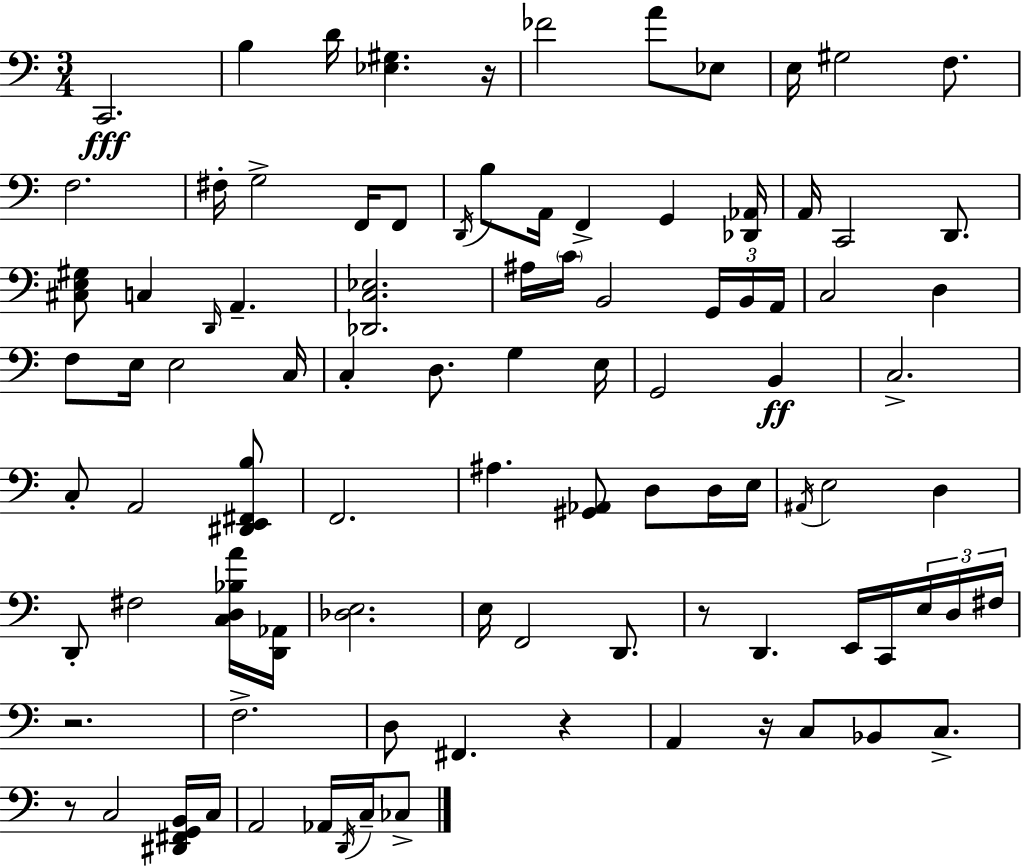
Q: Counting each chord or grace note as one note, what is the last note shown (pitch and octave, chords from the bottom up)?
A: Cb3